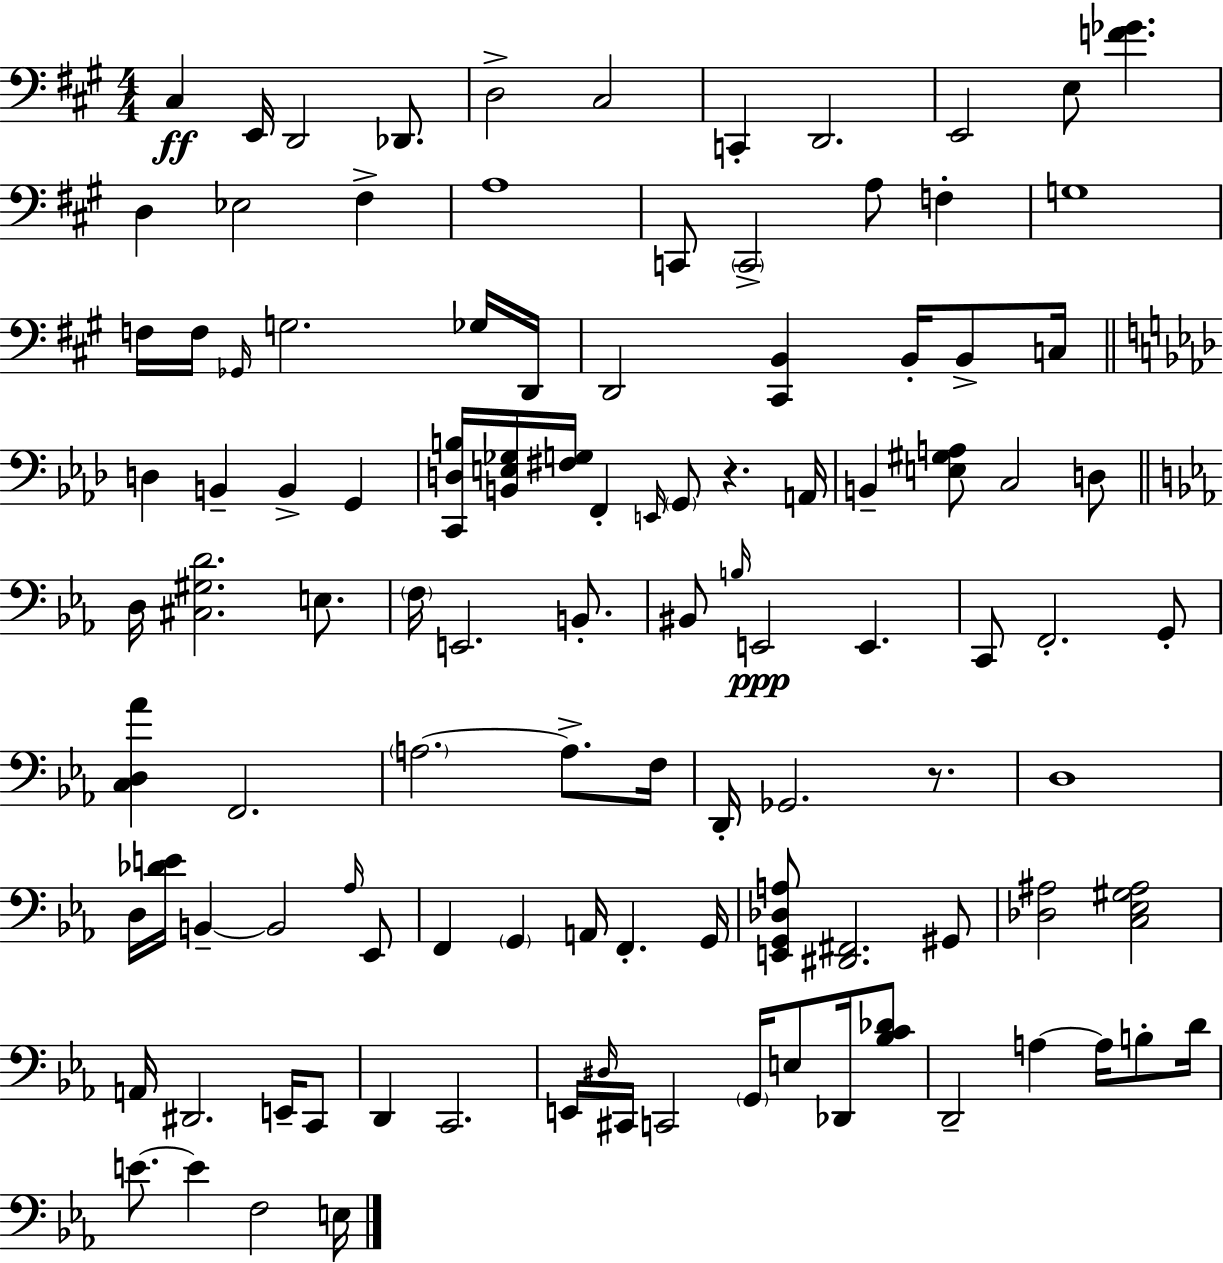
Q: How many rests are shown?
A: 2